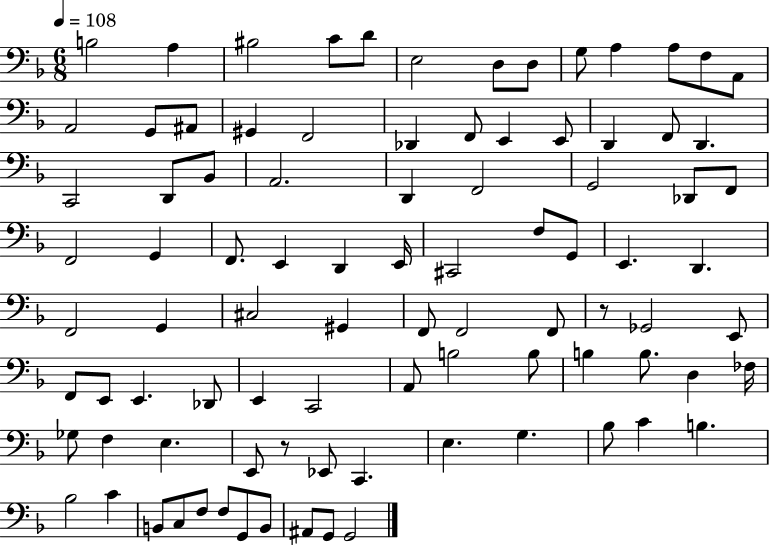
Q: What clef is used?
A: bass